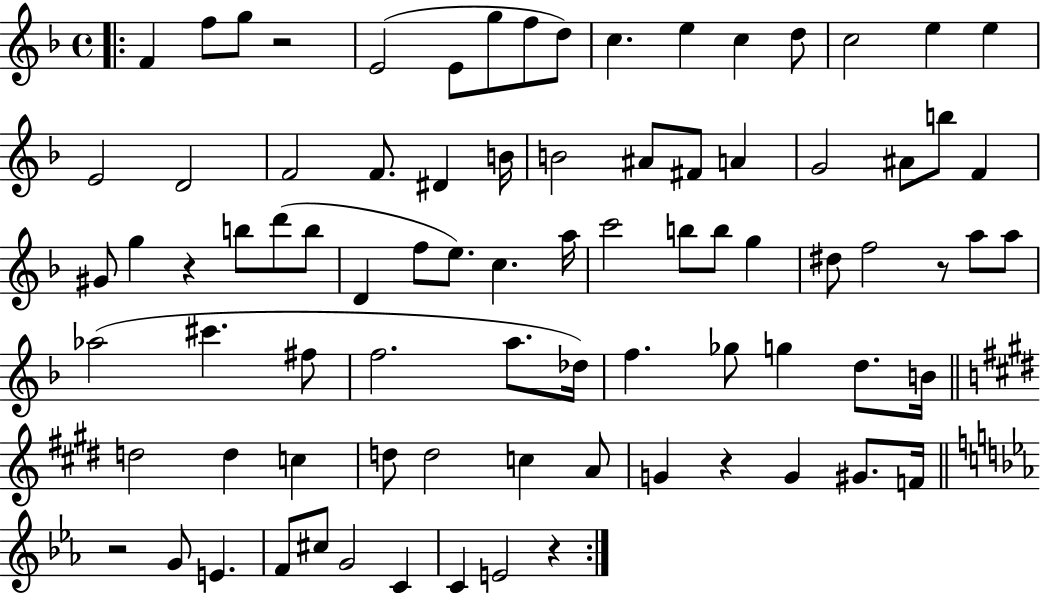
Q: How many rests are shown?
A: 6